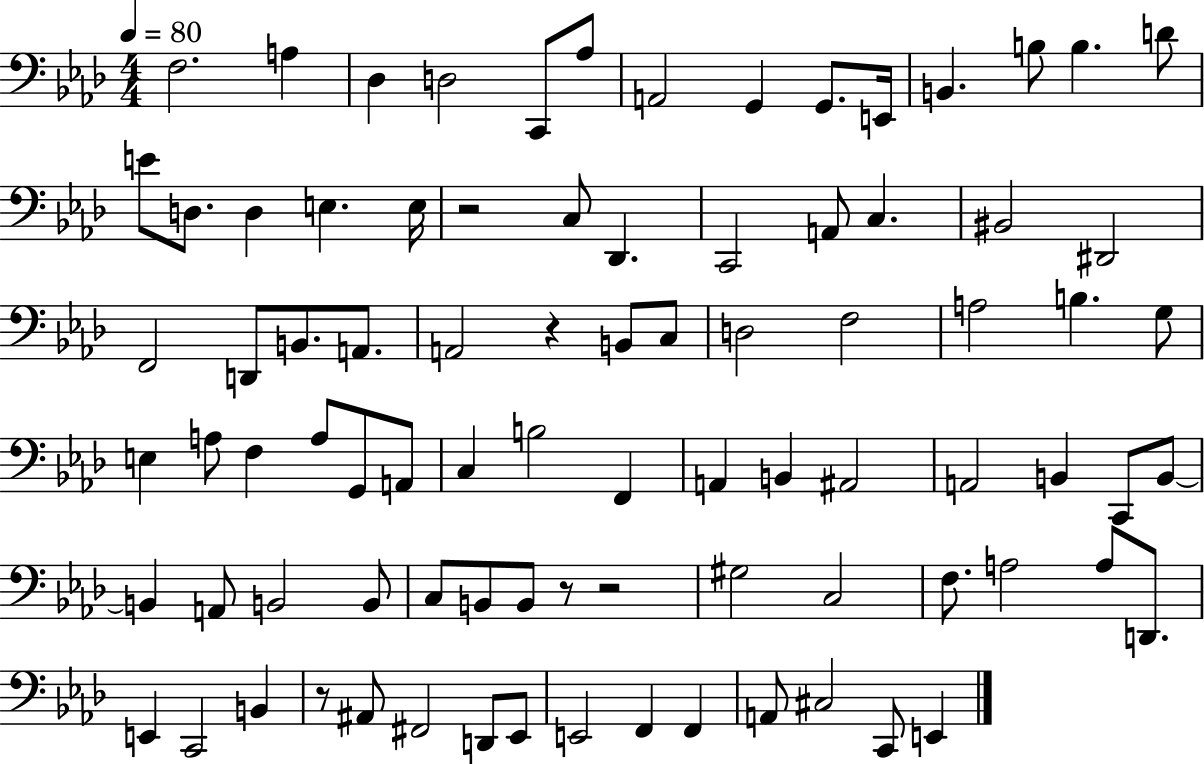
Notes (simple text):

F3/h. A3/q Db3/q D3/h C2/e Ab3/e A2/h G2/q G2/e. E2/s B2/q. B3/e B3/q. D4/e E4/e D3/e. D3/q E3/q. E3/s R/h C3/e Db2/q. C2/h A2/e C3/q. B#2/h D#2/h F2/h D2/e B2/e. A2/e. A2/h R/q B2/e C3/e D3/h F3/h A3/h B3/q. G3/e E3/q A3/e F3/q A3/e G2/e A2/e C3/q B3/h F2/q A2/q B2/q A#2/h A2/h B2/q C2/e B2/e B2/q A2/e B2/h B2/e C3/e B2/e B2/e R/e R/h G#3/h C3/h F3/e. A3/h A3/e D2/e. E2/q C2/h B2/q R/e A#2/e F#2/h D2/e Eb2/e E2/h F2/q F2/q A2/e C#3/h C2/e E2/q